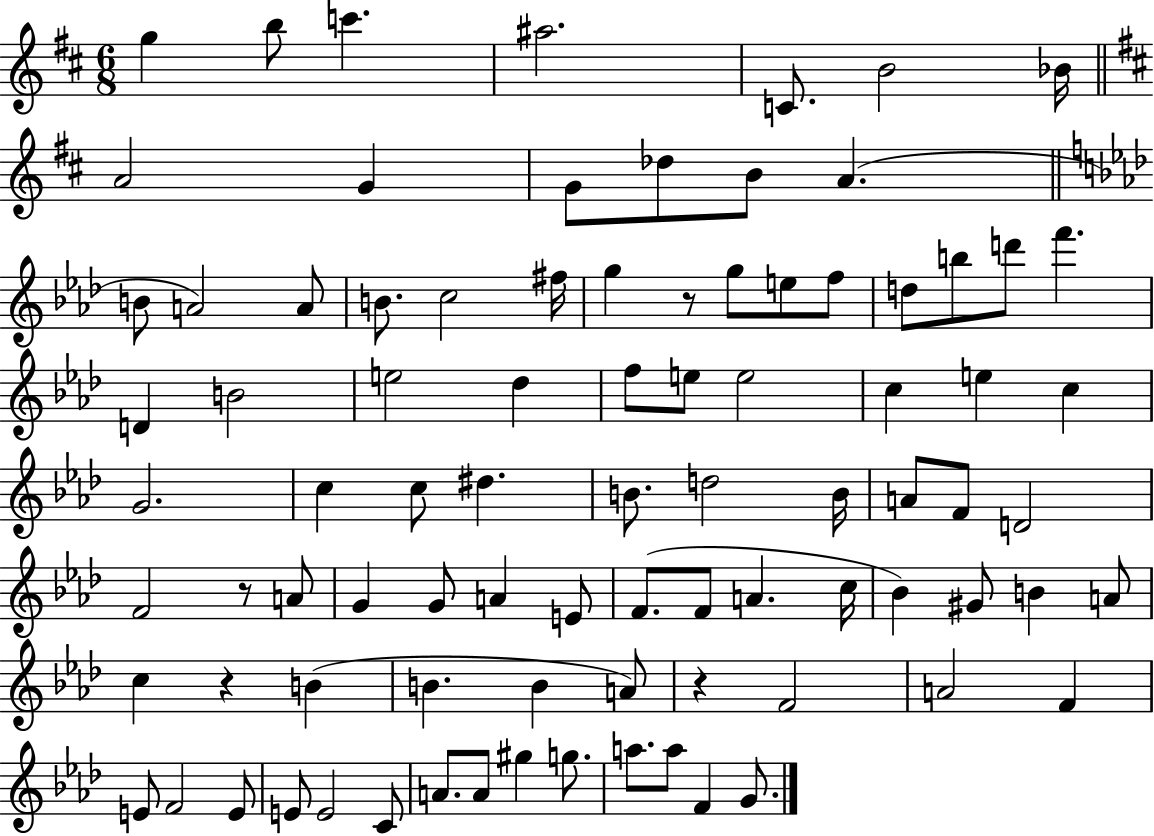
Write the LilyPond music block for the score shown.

{
  \clef treble
  \numericTimeSignature
  \time 6/8
  \key d \major
  g''4 b''8 c'''4. | ais''2. | c'8. b'2 bes'16 | \bar "||" \break \key d \major a'2 g'4 | g'8 des''8 b'8 a'4.( | \bar "||" \break \key aes \major b'8 a'2) a'8 | b'8. c''2 fis''16 | g''4 r8 g''8 e''8 f''8 | d''8 b''8 d'''8 f'''4. | \break d'4 b'2 | e''2 des''4 | f''8 e''8 e''2 | c''4 e''4 c''4 | \break g'2. | c''4 c''8 dis''4. | b'8. d''2 b'16 | a'8 f'8 d'2 | \break f'2 r8 a'8 | g'4 g'8 a'4 e'8 | f'8.( f'8 a'4. c''16 | bes'4) gis'8 b'4 a'8 | \break c''4 r4 b'4( | b'4. b'4 a'8) | r4 f'2 | a'2 f'4 | \break e'8 f'2 e'8 | e'8 e'2 c'8 | a'8. a'8 gis''4 g''8. | a''8. a''8 f'4 g'8. | \break \bar "|."
}